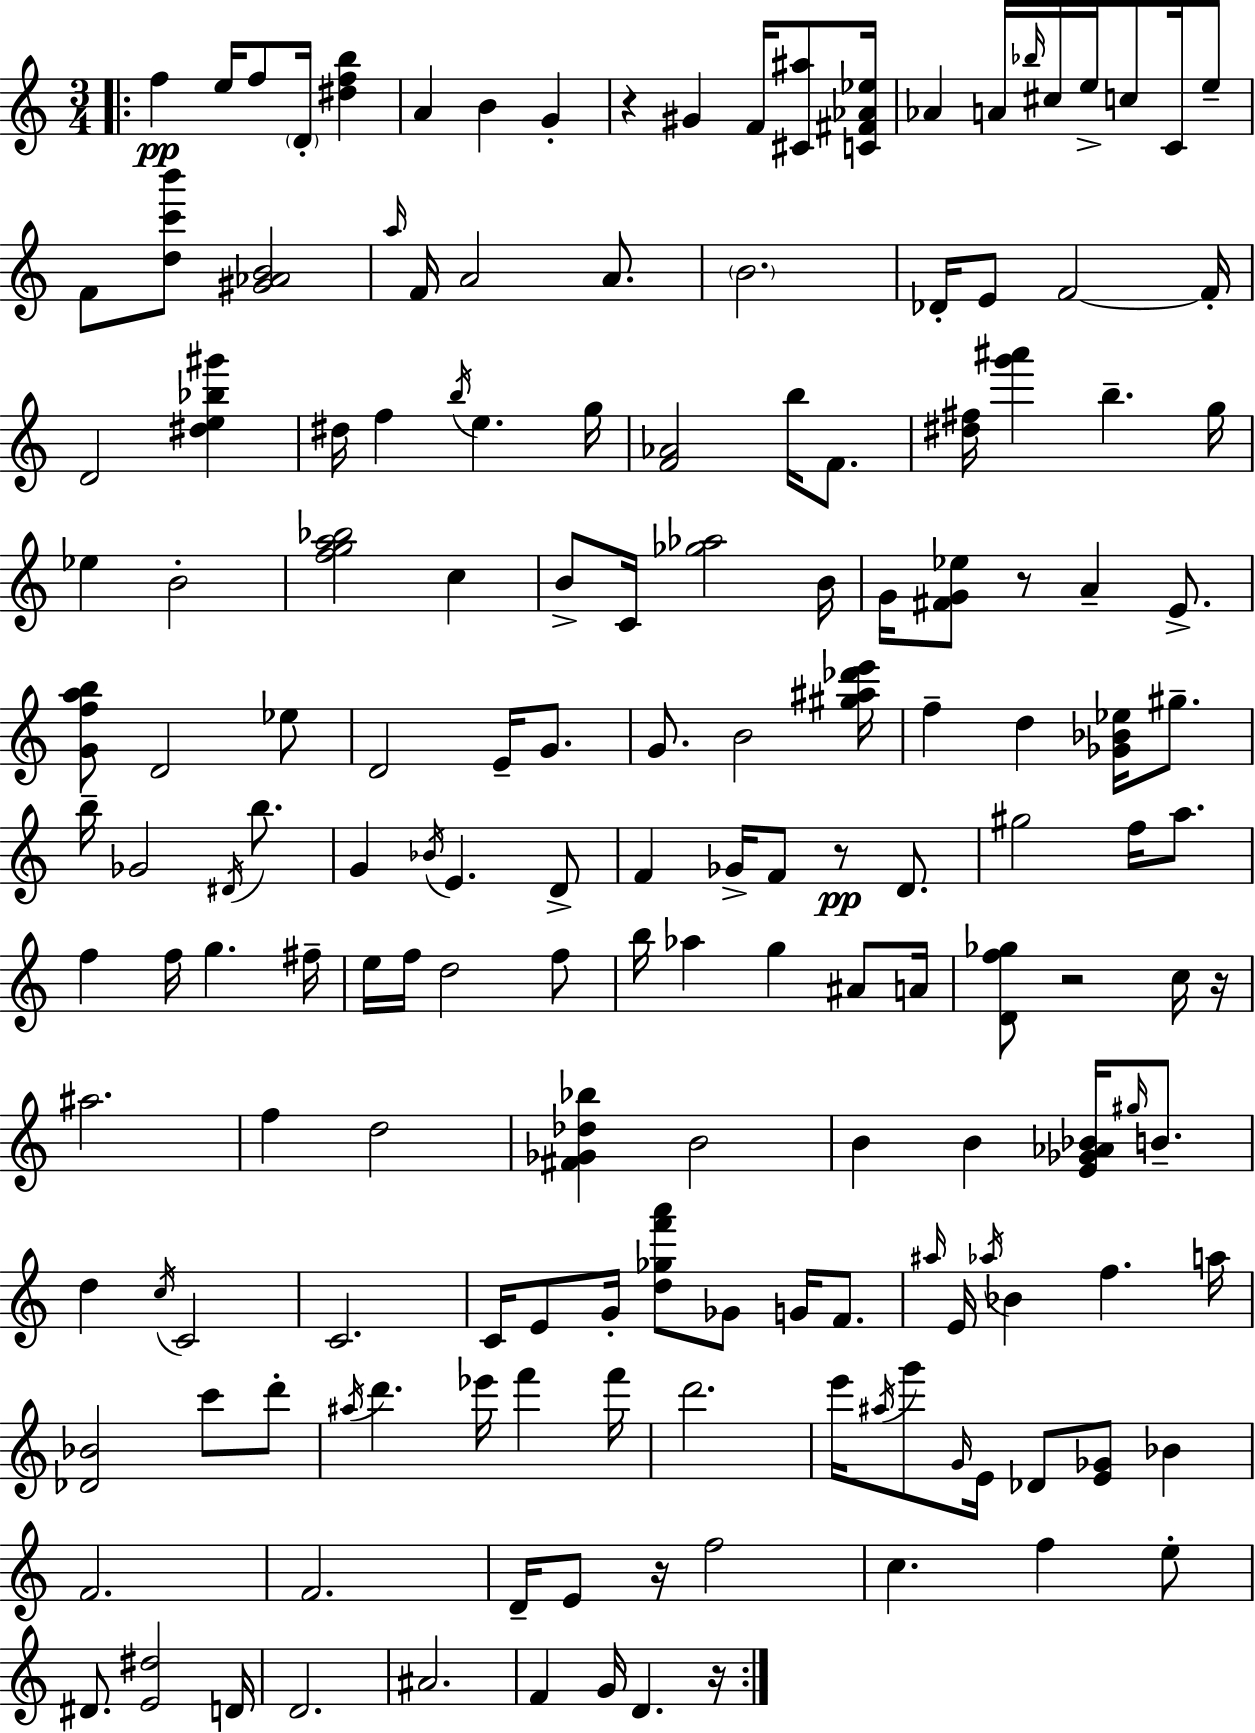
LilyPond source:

{
  \clef treble
  \numericTimeSignature
  \time 3/4
  \key c \major
  \repeat volta 2 { \bar ".|:" f''4\pp e''16 f''8 \parenthesize d'16-. <dis'' f'' b''>4 | a'4 b'4 g'4-. | r4 gis'4 f'16 <cis' ais''>8 <c' fis' aes' ees''>16 | aes'4 a'16 \grace { bes''16 } cis''16 e''16-> c''8 c'16 e''8-- | \break f'8 <d'' c''' b'''>8 <gis' aes' b'>2 | \grace { a''16 } f'16 a'2 a'8. | \parenthesize b'2. | des'16-. e'8 f'2~ f'16-. | \break d'2 <dis'' e'' bes'' gis'''>4 | dis''16 f''4 \acciaccatura { b''16 } e''4. g''16 | <f' aes'>2 b''16 f'8. | <dis'' fis''>16 <g''' ais'''>4 b''4.-- g''16 | \break ees''4 b'2-. | <f'' g'' a'' bes''>2 c''4 | b'8-> c'16 <ges'' aes''>2 b'16 | g'16 <fis' g' ees''>8 r8 a'4-- e'8.-> | \break <g' f'' a'' b''>8 d'2 ees''8 | d'2 e'16-- g'8. | g'8. b'2 <gis'' ais'' des''' e'''>16 | f''4-- d''4 <ges' bes' ees''>16 gis''8.-- | \break b''16-- ges'2 \acciaccatura { dis'16 } b''8. | g'4 \acciaccatura { bes'16 } e'4. d'8-> | f'4 ges'16-> f'8 r8\pp d'8. | gis''2 f''16 a''8. | \break f''4 f''16 g''4. fis''16-- | e''16 f''16 d''2 f''8 | b''16 aes''4 g''4 ais'8 a'16 | <d' f'' ges''>8 r2 c''16 r16 | \break ais''2. | f''4 d''2 | <fis' ges' des'' bes''>4 b'2 | b'4 b'4 <e' ges' aes' bes'>16 \grace { gis''16 } b'8.-- | \break d''4 \acciaccatura { c''16 } c'2 | c'2. | c'16 e'8 g'16-. <d'' ges'' f''' a'''>8 ges'8 g'16 f'8. | \grace { ais''16 } e'16 \acciaccatura { aes''16 } bes'4 f''4. a''16 | \break <des' bes'>2 c'''8 d'''8-. | \acciaccatura { ais''16 } d'''4. ees'''16 f'''4 f'''16 | d'''2. | e'''16 \acciaccatura { ais''16 } g'''8 \grace { g'16 } e'16 des'8 <e' ges'>8 bes'4 | \break f'2. | f'2. | d'16-- e'8 r16 f''2 | c''4. f''4 e''8-. | \break dis'8. <e' dis''>2 d'16 | d'2. | ais'2. | f'4 g'16 d'4. r16 | \break }
}